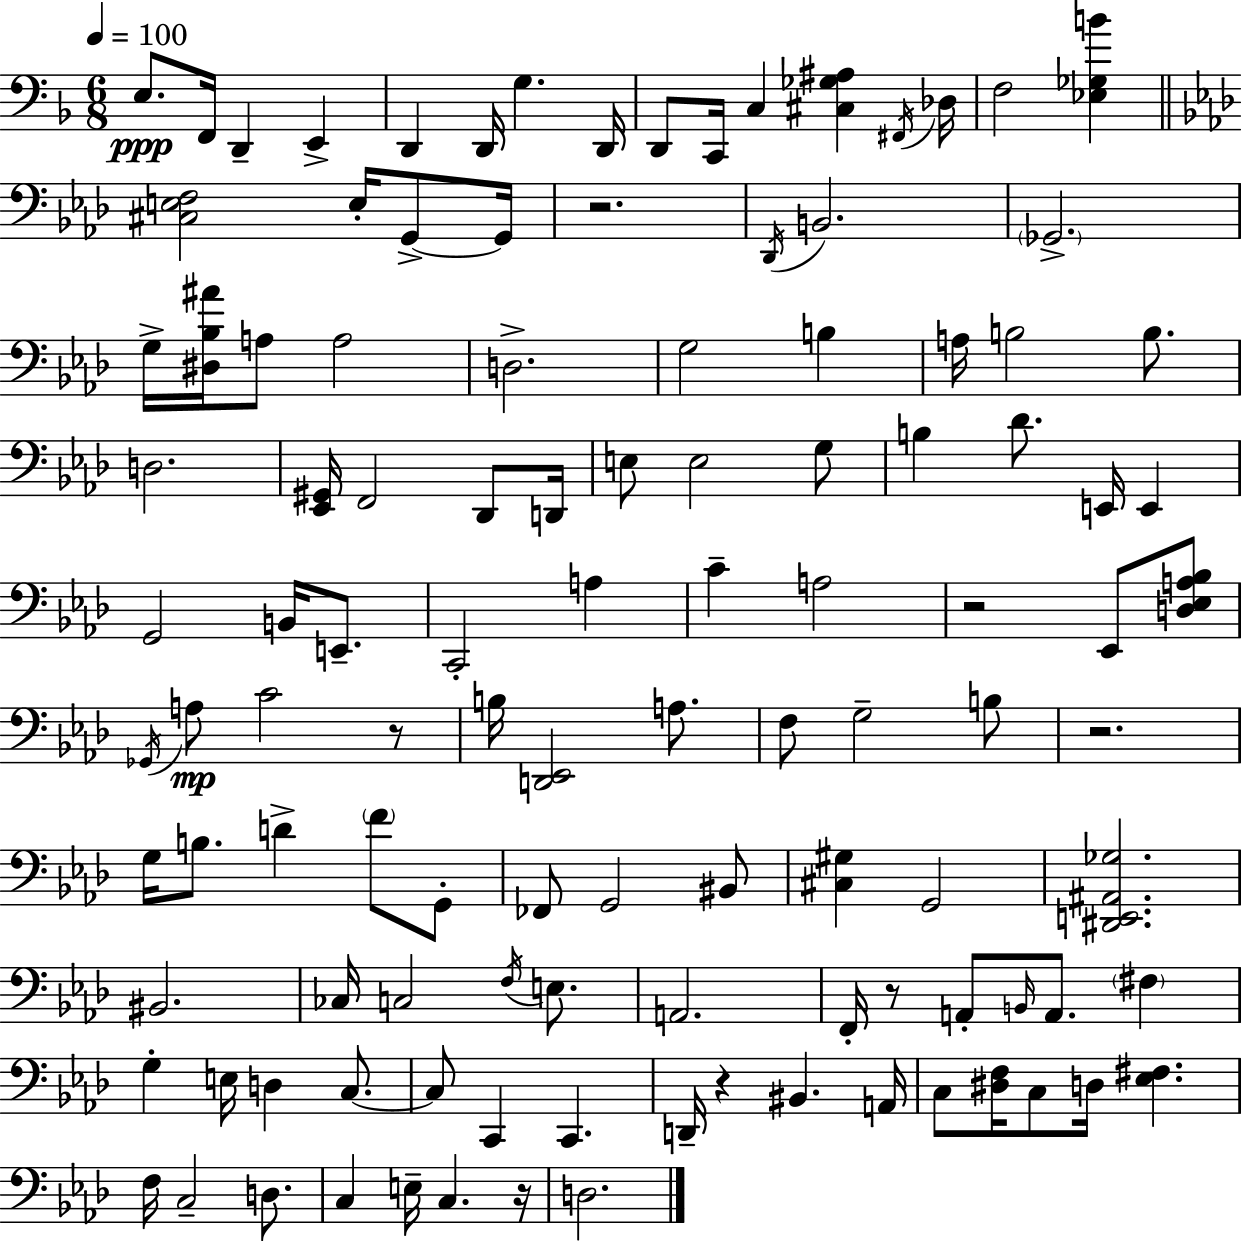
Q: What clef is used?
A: bass